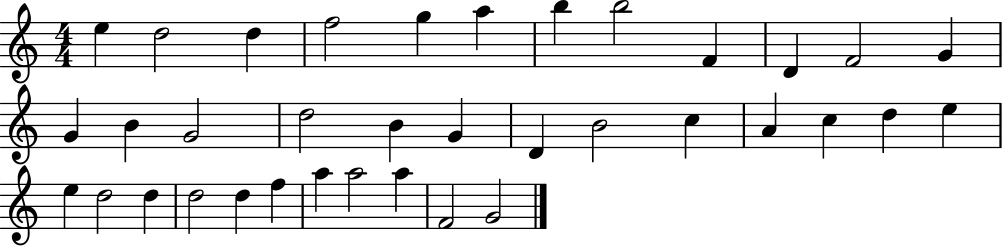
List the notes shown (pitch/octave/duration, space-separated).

E5/q D5/h D5/q F5/h G5/q A5/q B5/q B5/h F4/q D4/q F4/h G4/q G4/q B4/q G4/h D5/h B4/q G4/q D4/q B4/h C5/q A4/q C5/q D5/q E5/q E5/q D5/h D5/q D5/h D5/q F5/q A5/q A5/h A5/q F4/h G4/h